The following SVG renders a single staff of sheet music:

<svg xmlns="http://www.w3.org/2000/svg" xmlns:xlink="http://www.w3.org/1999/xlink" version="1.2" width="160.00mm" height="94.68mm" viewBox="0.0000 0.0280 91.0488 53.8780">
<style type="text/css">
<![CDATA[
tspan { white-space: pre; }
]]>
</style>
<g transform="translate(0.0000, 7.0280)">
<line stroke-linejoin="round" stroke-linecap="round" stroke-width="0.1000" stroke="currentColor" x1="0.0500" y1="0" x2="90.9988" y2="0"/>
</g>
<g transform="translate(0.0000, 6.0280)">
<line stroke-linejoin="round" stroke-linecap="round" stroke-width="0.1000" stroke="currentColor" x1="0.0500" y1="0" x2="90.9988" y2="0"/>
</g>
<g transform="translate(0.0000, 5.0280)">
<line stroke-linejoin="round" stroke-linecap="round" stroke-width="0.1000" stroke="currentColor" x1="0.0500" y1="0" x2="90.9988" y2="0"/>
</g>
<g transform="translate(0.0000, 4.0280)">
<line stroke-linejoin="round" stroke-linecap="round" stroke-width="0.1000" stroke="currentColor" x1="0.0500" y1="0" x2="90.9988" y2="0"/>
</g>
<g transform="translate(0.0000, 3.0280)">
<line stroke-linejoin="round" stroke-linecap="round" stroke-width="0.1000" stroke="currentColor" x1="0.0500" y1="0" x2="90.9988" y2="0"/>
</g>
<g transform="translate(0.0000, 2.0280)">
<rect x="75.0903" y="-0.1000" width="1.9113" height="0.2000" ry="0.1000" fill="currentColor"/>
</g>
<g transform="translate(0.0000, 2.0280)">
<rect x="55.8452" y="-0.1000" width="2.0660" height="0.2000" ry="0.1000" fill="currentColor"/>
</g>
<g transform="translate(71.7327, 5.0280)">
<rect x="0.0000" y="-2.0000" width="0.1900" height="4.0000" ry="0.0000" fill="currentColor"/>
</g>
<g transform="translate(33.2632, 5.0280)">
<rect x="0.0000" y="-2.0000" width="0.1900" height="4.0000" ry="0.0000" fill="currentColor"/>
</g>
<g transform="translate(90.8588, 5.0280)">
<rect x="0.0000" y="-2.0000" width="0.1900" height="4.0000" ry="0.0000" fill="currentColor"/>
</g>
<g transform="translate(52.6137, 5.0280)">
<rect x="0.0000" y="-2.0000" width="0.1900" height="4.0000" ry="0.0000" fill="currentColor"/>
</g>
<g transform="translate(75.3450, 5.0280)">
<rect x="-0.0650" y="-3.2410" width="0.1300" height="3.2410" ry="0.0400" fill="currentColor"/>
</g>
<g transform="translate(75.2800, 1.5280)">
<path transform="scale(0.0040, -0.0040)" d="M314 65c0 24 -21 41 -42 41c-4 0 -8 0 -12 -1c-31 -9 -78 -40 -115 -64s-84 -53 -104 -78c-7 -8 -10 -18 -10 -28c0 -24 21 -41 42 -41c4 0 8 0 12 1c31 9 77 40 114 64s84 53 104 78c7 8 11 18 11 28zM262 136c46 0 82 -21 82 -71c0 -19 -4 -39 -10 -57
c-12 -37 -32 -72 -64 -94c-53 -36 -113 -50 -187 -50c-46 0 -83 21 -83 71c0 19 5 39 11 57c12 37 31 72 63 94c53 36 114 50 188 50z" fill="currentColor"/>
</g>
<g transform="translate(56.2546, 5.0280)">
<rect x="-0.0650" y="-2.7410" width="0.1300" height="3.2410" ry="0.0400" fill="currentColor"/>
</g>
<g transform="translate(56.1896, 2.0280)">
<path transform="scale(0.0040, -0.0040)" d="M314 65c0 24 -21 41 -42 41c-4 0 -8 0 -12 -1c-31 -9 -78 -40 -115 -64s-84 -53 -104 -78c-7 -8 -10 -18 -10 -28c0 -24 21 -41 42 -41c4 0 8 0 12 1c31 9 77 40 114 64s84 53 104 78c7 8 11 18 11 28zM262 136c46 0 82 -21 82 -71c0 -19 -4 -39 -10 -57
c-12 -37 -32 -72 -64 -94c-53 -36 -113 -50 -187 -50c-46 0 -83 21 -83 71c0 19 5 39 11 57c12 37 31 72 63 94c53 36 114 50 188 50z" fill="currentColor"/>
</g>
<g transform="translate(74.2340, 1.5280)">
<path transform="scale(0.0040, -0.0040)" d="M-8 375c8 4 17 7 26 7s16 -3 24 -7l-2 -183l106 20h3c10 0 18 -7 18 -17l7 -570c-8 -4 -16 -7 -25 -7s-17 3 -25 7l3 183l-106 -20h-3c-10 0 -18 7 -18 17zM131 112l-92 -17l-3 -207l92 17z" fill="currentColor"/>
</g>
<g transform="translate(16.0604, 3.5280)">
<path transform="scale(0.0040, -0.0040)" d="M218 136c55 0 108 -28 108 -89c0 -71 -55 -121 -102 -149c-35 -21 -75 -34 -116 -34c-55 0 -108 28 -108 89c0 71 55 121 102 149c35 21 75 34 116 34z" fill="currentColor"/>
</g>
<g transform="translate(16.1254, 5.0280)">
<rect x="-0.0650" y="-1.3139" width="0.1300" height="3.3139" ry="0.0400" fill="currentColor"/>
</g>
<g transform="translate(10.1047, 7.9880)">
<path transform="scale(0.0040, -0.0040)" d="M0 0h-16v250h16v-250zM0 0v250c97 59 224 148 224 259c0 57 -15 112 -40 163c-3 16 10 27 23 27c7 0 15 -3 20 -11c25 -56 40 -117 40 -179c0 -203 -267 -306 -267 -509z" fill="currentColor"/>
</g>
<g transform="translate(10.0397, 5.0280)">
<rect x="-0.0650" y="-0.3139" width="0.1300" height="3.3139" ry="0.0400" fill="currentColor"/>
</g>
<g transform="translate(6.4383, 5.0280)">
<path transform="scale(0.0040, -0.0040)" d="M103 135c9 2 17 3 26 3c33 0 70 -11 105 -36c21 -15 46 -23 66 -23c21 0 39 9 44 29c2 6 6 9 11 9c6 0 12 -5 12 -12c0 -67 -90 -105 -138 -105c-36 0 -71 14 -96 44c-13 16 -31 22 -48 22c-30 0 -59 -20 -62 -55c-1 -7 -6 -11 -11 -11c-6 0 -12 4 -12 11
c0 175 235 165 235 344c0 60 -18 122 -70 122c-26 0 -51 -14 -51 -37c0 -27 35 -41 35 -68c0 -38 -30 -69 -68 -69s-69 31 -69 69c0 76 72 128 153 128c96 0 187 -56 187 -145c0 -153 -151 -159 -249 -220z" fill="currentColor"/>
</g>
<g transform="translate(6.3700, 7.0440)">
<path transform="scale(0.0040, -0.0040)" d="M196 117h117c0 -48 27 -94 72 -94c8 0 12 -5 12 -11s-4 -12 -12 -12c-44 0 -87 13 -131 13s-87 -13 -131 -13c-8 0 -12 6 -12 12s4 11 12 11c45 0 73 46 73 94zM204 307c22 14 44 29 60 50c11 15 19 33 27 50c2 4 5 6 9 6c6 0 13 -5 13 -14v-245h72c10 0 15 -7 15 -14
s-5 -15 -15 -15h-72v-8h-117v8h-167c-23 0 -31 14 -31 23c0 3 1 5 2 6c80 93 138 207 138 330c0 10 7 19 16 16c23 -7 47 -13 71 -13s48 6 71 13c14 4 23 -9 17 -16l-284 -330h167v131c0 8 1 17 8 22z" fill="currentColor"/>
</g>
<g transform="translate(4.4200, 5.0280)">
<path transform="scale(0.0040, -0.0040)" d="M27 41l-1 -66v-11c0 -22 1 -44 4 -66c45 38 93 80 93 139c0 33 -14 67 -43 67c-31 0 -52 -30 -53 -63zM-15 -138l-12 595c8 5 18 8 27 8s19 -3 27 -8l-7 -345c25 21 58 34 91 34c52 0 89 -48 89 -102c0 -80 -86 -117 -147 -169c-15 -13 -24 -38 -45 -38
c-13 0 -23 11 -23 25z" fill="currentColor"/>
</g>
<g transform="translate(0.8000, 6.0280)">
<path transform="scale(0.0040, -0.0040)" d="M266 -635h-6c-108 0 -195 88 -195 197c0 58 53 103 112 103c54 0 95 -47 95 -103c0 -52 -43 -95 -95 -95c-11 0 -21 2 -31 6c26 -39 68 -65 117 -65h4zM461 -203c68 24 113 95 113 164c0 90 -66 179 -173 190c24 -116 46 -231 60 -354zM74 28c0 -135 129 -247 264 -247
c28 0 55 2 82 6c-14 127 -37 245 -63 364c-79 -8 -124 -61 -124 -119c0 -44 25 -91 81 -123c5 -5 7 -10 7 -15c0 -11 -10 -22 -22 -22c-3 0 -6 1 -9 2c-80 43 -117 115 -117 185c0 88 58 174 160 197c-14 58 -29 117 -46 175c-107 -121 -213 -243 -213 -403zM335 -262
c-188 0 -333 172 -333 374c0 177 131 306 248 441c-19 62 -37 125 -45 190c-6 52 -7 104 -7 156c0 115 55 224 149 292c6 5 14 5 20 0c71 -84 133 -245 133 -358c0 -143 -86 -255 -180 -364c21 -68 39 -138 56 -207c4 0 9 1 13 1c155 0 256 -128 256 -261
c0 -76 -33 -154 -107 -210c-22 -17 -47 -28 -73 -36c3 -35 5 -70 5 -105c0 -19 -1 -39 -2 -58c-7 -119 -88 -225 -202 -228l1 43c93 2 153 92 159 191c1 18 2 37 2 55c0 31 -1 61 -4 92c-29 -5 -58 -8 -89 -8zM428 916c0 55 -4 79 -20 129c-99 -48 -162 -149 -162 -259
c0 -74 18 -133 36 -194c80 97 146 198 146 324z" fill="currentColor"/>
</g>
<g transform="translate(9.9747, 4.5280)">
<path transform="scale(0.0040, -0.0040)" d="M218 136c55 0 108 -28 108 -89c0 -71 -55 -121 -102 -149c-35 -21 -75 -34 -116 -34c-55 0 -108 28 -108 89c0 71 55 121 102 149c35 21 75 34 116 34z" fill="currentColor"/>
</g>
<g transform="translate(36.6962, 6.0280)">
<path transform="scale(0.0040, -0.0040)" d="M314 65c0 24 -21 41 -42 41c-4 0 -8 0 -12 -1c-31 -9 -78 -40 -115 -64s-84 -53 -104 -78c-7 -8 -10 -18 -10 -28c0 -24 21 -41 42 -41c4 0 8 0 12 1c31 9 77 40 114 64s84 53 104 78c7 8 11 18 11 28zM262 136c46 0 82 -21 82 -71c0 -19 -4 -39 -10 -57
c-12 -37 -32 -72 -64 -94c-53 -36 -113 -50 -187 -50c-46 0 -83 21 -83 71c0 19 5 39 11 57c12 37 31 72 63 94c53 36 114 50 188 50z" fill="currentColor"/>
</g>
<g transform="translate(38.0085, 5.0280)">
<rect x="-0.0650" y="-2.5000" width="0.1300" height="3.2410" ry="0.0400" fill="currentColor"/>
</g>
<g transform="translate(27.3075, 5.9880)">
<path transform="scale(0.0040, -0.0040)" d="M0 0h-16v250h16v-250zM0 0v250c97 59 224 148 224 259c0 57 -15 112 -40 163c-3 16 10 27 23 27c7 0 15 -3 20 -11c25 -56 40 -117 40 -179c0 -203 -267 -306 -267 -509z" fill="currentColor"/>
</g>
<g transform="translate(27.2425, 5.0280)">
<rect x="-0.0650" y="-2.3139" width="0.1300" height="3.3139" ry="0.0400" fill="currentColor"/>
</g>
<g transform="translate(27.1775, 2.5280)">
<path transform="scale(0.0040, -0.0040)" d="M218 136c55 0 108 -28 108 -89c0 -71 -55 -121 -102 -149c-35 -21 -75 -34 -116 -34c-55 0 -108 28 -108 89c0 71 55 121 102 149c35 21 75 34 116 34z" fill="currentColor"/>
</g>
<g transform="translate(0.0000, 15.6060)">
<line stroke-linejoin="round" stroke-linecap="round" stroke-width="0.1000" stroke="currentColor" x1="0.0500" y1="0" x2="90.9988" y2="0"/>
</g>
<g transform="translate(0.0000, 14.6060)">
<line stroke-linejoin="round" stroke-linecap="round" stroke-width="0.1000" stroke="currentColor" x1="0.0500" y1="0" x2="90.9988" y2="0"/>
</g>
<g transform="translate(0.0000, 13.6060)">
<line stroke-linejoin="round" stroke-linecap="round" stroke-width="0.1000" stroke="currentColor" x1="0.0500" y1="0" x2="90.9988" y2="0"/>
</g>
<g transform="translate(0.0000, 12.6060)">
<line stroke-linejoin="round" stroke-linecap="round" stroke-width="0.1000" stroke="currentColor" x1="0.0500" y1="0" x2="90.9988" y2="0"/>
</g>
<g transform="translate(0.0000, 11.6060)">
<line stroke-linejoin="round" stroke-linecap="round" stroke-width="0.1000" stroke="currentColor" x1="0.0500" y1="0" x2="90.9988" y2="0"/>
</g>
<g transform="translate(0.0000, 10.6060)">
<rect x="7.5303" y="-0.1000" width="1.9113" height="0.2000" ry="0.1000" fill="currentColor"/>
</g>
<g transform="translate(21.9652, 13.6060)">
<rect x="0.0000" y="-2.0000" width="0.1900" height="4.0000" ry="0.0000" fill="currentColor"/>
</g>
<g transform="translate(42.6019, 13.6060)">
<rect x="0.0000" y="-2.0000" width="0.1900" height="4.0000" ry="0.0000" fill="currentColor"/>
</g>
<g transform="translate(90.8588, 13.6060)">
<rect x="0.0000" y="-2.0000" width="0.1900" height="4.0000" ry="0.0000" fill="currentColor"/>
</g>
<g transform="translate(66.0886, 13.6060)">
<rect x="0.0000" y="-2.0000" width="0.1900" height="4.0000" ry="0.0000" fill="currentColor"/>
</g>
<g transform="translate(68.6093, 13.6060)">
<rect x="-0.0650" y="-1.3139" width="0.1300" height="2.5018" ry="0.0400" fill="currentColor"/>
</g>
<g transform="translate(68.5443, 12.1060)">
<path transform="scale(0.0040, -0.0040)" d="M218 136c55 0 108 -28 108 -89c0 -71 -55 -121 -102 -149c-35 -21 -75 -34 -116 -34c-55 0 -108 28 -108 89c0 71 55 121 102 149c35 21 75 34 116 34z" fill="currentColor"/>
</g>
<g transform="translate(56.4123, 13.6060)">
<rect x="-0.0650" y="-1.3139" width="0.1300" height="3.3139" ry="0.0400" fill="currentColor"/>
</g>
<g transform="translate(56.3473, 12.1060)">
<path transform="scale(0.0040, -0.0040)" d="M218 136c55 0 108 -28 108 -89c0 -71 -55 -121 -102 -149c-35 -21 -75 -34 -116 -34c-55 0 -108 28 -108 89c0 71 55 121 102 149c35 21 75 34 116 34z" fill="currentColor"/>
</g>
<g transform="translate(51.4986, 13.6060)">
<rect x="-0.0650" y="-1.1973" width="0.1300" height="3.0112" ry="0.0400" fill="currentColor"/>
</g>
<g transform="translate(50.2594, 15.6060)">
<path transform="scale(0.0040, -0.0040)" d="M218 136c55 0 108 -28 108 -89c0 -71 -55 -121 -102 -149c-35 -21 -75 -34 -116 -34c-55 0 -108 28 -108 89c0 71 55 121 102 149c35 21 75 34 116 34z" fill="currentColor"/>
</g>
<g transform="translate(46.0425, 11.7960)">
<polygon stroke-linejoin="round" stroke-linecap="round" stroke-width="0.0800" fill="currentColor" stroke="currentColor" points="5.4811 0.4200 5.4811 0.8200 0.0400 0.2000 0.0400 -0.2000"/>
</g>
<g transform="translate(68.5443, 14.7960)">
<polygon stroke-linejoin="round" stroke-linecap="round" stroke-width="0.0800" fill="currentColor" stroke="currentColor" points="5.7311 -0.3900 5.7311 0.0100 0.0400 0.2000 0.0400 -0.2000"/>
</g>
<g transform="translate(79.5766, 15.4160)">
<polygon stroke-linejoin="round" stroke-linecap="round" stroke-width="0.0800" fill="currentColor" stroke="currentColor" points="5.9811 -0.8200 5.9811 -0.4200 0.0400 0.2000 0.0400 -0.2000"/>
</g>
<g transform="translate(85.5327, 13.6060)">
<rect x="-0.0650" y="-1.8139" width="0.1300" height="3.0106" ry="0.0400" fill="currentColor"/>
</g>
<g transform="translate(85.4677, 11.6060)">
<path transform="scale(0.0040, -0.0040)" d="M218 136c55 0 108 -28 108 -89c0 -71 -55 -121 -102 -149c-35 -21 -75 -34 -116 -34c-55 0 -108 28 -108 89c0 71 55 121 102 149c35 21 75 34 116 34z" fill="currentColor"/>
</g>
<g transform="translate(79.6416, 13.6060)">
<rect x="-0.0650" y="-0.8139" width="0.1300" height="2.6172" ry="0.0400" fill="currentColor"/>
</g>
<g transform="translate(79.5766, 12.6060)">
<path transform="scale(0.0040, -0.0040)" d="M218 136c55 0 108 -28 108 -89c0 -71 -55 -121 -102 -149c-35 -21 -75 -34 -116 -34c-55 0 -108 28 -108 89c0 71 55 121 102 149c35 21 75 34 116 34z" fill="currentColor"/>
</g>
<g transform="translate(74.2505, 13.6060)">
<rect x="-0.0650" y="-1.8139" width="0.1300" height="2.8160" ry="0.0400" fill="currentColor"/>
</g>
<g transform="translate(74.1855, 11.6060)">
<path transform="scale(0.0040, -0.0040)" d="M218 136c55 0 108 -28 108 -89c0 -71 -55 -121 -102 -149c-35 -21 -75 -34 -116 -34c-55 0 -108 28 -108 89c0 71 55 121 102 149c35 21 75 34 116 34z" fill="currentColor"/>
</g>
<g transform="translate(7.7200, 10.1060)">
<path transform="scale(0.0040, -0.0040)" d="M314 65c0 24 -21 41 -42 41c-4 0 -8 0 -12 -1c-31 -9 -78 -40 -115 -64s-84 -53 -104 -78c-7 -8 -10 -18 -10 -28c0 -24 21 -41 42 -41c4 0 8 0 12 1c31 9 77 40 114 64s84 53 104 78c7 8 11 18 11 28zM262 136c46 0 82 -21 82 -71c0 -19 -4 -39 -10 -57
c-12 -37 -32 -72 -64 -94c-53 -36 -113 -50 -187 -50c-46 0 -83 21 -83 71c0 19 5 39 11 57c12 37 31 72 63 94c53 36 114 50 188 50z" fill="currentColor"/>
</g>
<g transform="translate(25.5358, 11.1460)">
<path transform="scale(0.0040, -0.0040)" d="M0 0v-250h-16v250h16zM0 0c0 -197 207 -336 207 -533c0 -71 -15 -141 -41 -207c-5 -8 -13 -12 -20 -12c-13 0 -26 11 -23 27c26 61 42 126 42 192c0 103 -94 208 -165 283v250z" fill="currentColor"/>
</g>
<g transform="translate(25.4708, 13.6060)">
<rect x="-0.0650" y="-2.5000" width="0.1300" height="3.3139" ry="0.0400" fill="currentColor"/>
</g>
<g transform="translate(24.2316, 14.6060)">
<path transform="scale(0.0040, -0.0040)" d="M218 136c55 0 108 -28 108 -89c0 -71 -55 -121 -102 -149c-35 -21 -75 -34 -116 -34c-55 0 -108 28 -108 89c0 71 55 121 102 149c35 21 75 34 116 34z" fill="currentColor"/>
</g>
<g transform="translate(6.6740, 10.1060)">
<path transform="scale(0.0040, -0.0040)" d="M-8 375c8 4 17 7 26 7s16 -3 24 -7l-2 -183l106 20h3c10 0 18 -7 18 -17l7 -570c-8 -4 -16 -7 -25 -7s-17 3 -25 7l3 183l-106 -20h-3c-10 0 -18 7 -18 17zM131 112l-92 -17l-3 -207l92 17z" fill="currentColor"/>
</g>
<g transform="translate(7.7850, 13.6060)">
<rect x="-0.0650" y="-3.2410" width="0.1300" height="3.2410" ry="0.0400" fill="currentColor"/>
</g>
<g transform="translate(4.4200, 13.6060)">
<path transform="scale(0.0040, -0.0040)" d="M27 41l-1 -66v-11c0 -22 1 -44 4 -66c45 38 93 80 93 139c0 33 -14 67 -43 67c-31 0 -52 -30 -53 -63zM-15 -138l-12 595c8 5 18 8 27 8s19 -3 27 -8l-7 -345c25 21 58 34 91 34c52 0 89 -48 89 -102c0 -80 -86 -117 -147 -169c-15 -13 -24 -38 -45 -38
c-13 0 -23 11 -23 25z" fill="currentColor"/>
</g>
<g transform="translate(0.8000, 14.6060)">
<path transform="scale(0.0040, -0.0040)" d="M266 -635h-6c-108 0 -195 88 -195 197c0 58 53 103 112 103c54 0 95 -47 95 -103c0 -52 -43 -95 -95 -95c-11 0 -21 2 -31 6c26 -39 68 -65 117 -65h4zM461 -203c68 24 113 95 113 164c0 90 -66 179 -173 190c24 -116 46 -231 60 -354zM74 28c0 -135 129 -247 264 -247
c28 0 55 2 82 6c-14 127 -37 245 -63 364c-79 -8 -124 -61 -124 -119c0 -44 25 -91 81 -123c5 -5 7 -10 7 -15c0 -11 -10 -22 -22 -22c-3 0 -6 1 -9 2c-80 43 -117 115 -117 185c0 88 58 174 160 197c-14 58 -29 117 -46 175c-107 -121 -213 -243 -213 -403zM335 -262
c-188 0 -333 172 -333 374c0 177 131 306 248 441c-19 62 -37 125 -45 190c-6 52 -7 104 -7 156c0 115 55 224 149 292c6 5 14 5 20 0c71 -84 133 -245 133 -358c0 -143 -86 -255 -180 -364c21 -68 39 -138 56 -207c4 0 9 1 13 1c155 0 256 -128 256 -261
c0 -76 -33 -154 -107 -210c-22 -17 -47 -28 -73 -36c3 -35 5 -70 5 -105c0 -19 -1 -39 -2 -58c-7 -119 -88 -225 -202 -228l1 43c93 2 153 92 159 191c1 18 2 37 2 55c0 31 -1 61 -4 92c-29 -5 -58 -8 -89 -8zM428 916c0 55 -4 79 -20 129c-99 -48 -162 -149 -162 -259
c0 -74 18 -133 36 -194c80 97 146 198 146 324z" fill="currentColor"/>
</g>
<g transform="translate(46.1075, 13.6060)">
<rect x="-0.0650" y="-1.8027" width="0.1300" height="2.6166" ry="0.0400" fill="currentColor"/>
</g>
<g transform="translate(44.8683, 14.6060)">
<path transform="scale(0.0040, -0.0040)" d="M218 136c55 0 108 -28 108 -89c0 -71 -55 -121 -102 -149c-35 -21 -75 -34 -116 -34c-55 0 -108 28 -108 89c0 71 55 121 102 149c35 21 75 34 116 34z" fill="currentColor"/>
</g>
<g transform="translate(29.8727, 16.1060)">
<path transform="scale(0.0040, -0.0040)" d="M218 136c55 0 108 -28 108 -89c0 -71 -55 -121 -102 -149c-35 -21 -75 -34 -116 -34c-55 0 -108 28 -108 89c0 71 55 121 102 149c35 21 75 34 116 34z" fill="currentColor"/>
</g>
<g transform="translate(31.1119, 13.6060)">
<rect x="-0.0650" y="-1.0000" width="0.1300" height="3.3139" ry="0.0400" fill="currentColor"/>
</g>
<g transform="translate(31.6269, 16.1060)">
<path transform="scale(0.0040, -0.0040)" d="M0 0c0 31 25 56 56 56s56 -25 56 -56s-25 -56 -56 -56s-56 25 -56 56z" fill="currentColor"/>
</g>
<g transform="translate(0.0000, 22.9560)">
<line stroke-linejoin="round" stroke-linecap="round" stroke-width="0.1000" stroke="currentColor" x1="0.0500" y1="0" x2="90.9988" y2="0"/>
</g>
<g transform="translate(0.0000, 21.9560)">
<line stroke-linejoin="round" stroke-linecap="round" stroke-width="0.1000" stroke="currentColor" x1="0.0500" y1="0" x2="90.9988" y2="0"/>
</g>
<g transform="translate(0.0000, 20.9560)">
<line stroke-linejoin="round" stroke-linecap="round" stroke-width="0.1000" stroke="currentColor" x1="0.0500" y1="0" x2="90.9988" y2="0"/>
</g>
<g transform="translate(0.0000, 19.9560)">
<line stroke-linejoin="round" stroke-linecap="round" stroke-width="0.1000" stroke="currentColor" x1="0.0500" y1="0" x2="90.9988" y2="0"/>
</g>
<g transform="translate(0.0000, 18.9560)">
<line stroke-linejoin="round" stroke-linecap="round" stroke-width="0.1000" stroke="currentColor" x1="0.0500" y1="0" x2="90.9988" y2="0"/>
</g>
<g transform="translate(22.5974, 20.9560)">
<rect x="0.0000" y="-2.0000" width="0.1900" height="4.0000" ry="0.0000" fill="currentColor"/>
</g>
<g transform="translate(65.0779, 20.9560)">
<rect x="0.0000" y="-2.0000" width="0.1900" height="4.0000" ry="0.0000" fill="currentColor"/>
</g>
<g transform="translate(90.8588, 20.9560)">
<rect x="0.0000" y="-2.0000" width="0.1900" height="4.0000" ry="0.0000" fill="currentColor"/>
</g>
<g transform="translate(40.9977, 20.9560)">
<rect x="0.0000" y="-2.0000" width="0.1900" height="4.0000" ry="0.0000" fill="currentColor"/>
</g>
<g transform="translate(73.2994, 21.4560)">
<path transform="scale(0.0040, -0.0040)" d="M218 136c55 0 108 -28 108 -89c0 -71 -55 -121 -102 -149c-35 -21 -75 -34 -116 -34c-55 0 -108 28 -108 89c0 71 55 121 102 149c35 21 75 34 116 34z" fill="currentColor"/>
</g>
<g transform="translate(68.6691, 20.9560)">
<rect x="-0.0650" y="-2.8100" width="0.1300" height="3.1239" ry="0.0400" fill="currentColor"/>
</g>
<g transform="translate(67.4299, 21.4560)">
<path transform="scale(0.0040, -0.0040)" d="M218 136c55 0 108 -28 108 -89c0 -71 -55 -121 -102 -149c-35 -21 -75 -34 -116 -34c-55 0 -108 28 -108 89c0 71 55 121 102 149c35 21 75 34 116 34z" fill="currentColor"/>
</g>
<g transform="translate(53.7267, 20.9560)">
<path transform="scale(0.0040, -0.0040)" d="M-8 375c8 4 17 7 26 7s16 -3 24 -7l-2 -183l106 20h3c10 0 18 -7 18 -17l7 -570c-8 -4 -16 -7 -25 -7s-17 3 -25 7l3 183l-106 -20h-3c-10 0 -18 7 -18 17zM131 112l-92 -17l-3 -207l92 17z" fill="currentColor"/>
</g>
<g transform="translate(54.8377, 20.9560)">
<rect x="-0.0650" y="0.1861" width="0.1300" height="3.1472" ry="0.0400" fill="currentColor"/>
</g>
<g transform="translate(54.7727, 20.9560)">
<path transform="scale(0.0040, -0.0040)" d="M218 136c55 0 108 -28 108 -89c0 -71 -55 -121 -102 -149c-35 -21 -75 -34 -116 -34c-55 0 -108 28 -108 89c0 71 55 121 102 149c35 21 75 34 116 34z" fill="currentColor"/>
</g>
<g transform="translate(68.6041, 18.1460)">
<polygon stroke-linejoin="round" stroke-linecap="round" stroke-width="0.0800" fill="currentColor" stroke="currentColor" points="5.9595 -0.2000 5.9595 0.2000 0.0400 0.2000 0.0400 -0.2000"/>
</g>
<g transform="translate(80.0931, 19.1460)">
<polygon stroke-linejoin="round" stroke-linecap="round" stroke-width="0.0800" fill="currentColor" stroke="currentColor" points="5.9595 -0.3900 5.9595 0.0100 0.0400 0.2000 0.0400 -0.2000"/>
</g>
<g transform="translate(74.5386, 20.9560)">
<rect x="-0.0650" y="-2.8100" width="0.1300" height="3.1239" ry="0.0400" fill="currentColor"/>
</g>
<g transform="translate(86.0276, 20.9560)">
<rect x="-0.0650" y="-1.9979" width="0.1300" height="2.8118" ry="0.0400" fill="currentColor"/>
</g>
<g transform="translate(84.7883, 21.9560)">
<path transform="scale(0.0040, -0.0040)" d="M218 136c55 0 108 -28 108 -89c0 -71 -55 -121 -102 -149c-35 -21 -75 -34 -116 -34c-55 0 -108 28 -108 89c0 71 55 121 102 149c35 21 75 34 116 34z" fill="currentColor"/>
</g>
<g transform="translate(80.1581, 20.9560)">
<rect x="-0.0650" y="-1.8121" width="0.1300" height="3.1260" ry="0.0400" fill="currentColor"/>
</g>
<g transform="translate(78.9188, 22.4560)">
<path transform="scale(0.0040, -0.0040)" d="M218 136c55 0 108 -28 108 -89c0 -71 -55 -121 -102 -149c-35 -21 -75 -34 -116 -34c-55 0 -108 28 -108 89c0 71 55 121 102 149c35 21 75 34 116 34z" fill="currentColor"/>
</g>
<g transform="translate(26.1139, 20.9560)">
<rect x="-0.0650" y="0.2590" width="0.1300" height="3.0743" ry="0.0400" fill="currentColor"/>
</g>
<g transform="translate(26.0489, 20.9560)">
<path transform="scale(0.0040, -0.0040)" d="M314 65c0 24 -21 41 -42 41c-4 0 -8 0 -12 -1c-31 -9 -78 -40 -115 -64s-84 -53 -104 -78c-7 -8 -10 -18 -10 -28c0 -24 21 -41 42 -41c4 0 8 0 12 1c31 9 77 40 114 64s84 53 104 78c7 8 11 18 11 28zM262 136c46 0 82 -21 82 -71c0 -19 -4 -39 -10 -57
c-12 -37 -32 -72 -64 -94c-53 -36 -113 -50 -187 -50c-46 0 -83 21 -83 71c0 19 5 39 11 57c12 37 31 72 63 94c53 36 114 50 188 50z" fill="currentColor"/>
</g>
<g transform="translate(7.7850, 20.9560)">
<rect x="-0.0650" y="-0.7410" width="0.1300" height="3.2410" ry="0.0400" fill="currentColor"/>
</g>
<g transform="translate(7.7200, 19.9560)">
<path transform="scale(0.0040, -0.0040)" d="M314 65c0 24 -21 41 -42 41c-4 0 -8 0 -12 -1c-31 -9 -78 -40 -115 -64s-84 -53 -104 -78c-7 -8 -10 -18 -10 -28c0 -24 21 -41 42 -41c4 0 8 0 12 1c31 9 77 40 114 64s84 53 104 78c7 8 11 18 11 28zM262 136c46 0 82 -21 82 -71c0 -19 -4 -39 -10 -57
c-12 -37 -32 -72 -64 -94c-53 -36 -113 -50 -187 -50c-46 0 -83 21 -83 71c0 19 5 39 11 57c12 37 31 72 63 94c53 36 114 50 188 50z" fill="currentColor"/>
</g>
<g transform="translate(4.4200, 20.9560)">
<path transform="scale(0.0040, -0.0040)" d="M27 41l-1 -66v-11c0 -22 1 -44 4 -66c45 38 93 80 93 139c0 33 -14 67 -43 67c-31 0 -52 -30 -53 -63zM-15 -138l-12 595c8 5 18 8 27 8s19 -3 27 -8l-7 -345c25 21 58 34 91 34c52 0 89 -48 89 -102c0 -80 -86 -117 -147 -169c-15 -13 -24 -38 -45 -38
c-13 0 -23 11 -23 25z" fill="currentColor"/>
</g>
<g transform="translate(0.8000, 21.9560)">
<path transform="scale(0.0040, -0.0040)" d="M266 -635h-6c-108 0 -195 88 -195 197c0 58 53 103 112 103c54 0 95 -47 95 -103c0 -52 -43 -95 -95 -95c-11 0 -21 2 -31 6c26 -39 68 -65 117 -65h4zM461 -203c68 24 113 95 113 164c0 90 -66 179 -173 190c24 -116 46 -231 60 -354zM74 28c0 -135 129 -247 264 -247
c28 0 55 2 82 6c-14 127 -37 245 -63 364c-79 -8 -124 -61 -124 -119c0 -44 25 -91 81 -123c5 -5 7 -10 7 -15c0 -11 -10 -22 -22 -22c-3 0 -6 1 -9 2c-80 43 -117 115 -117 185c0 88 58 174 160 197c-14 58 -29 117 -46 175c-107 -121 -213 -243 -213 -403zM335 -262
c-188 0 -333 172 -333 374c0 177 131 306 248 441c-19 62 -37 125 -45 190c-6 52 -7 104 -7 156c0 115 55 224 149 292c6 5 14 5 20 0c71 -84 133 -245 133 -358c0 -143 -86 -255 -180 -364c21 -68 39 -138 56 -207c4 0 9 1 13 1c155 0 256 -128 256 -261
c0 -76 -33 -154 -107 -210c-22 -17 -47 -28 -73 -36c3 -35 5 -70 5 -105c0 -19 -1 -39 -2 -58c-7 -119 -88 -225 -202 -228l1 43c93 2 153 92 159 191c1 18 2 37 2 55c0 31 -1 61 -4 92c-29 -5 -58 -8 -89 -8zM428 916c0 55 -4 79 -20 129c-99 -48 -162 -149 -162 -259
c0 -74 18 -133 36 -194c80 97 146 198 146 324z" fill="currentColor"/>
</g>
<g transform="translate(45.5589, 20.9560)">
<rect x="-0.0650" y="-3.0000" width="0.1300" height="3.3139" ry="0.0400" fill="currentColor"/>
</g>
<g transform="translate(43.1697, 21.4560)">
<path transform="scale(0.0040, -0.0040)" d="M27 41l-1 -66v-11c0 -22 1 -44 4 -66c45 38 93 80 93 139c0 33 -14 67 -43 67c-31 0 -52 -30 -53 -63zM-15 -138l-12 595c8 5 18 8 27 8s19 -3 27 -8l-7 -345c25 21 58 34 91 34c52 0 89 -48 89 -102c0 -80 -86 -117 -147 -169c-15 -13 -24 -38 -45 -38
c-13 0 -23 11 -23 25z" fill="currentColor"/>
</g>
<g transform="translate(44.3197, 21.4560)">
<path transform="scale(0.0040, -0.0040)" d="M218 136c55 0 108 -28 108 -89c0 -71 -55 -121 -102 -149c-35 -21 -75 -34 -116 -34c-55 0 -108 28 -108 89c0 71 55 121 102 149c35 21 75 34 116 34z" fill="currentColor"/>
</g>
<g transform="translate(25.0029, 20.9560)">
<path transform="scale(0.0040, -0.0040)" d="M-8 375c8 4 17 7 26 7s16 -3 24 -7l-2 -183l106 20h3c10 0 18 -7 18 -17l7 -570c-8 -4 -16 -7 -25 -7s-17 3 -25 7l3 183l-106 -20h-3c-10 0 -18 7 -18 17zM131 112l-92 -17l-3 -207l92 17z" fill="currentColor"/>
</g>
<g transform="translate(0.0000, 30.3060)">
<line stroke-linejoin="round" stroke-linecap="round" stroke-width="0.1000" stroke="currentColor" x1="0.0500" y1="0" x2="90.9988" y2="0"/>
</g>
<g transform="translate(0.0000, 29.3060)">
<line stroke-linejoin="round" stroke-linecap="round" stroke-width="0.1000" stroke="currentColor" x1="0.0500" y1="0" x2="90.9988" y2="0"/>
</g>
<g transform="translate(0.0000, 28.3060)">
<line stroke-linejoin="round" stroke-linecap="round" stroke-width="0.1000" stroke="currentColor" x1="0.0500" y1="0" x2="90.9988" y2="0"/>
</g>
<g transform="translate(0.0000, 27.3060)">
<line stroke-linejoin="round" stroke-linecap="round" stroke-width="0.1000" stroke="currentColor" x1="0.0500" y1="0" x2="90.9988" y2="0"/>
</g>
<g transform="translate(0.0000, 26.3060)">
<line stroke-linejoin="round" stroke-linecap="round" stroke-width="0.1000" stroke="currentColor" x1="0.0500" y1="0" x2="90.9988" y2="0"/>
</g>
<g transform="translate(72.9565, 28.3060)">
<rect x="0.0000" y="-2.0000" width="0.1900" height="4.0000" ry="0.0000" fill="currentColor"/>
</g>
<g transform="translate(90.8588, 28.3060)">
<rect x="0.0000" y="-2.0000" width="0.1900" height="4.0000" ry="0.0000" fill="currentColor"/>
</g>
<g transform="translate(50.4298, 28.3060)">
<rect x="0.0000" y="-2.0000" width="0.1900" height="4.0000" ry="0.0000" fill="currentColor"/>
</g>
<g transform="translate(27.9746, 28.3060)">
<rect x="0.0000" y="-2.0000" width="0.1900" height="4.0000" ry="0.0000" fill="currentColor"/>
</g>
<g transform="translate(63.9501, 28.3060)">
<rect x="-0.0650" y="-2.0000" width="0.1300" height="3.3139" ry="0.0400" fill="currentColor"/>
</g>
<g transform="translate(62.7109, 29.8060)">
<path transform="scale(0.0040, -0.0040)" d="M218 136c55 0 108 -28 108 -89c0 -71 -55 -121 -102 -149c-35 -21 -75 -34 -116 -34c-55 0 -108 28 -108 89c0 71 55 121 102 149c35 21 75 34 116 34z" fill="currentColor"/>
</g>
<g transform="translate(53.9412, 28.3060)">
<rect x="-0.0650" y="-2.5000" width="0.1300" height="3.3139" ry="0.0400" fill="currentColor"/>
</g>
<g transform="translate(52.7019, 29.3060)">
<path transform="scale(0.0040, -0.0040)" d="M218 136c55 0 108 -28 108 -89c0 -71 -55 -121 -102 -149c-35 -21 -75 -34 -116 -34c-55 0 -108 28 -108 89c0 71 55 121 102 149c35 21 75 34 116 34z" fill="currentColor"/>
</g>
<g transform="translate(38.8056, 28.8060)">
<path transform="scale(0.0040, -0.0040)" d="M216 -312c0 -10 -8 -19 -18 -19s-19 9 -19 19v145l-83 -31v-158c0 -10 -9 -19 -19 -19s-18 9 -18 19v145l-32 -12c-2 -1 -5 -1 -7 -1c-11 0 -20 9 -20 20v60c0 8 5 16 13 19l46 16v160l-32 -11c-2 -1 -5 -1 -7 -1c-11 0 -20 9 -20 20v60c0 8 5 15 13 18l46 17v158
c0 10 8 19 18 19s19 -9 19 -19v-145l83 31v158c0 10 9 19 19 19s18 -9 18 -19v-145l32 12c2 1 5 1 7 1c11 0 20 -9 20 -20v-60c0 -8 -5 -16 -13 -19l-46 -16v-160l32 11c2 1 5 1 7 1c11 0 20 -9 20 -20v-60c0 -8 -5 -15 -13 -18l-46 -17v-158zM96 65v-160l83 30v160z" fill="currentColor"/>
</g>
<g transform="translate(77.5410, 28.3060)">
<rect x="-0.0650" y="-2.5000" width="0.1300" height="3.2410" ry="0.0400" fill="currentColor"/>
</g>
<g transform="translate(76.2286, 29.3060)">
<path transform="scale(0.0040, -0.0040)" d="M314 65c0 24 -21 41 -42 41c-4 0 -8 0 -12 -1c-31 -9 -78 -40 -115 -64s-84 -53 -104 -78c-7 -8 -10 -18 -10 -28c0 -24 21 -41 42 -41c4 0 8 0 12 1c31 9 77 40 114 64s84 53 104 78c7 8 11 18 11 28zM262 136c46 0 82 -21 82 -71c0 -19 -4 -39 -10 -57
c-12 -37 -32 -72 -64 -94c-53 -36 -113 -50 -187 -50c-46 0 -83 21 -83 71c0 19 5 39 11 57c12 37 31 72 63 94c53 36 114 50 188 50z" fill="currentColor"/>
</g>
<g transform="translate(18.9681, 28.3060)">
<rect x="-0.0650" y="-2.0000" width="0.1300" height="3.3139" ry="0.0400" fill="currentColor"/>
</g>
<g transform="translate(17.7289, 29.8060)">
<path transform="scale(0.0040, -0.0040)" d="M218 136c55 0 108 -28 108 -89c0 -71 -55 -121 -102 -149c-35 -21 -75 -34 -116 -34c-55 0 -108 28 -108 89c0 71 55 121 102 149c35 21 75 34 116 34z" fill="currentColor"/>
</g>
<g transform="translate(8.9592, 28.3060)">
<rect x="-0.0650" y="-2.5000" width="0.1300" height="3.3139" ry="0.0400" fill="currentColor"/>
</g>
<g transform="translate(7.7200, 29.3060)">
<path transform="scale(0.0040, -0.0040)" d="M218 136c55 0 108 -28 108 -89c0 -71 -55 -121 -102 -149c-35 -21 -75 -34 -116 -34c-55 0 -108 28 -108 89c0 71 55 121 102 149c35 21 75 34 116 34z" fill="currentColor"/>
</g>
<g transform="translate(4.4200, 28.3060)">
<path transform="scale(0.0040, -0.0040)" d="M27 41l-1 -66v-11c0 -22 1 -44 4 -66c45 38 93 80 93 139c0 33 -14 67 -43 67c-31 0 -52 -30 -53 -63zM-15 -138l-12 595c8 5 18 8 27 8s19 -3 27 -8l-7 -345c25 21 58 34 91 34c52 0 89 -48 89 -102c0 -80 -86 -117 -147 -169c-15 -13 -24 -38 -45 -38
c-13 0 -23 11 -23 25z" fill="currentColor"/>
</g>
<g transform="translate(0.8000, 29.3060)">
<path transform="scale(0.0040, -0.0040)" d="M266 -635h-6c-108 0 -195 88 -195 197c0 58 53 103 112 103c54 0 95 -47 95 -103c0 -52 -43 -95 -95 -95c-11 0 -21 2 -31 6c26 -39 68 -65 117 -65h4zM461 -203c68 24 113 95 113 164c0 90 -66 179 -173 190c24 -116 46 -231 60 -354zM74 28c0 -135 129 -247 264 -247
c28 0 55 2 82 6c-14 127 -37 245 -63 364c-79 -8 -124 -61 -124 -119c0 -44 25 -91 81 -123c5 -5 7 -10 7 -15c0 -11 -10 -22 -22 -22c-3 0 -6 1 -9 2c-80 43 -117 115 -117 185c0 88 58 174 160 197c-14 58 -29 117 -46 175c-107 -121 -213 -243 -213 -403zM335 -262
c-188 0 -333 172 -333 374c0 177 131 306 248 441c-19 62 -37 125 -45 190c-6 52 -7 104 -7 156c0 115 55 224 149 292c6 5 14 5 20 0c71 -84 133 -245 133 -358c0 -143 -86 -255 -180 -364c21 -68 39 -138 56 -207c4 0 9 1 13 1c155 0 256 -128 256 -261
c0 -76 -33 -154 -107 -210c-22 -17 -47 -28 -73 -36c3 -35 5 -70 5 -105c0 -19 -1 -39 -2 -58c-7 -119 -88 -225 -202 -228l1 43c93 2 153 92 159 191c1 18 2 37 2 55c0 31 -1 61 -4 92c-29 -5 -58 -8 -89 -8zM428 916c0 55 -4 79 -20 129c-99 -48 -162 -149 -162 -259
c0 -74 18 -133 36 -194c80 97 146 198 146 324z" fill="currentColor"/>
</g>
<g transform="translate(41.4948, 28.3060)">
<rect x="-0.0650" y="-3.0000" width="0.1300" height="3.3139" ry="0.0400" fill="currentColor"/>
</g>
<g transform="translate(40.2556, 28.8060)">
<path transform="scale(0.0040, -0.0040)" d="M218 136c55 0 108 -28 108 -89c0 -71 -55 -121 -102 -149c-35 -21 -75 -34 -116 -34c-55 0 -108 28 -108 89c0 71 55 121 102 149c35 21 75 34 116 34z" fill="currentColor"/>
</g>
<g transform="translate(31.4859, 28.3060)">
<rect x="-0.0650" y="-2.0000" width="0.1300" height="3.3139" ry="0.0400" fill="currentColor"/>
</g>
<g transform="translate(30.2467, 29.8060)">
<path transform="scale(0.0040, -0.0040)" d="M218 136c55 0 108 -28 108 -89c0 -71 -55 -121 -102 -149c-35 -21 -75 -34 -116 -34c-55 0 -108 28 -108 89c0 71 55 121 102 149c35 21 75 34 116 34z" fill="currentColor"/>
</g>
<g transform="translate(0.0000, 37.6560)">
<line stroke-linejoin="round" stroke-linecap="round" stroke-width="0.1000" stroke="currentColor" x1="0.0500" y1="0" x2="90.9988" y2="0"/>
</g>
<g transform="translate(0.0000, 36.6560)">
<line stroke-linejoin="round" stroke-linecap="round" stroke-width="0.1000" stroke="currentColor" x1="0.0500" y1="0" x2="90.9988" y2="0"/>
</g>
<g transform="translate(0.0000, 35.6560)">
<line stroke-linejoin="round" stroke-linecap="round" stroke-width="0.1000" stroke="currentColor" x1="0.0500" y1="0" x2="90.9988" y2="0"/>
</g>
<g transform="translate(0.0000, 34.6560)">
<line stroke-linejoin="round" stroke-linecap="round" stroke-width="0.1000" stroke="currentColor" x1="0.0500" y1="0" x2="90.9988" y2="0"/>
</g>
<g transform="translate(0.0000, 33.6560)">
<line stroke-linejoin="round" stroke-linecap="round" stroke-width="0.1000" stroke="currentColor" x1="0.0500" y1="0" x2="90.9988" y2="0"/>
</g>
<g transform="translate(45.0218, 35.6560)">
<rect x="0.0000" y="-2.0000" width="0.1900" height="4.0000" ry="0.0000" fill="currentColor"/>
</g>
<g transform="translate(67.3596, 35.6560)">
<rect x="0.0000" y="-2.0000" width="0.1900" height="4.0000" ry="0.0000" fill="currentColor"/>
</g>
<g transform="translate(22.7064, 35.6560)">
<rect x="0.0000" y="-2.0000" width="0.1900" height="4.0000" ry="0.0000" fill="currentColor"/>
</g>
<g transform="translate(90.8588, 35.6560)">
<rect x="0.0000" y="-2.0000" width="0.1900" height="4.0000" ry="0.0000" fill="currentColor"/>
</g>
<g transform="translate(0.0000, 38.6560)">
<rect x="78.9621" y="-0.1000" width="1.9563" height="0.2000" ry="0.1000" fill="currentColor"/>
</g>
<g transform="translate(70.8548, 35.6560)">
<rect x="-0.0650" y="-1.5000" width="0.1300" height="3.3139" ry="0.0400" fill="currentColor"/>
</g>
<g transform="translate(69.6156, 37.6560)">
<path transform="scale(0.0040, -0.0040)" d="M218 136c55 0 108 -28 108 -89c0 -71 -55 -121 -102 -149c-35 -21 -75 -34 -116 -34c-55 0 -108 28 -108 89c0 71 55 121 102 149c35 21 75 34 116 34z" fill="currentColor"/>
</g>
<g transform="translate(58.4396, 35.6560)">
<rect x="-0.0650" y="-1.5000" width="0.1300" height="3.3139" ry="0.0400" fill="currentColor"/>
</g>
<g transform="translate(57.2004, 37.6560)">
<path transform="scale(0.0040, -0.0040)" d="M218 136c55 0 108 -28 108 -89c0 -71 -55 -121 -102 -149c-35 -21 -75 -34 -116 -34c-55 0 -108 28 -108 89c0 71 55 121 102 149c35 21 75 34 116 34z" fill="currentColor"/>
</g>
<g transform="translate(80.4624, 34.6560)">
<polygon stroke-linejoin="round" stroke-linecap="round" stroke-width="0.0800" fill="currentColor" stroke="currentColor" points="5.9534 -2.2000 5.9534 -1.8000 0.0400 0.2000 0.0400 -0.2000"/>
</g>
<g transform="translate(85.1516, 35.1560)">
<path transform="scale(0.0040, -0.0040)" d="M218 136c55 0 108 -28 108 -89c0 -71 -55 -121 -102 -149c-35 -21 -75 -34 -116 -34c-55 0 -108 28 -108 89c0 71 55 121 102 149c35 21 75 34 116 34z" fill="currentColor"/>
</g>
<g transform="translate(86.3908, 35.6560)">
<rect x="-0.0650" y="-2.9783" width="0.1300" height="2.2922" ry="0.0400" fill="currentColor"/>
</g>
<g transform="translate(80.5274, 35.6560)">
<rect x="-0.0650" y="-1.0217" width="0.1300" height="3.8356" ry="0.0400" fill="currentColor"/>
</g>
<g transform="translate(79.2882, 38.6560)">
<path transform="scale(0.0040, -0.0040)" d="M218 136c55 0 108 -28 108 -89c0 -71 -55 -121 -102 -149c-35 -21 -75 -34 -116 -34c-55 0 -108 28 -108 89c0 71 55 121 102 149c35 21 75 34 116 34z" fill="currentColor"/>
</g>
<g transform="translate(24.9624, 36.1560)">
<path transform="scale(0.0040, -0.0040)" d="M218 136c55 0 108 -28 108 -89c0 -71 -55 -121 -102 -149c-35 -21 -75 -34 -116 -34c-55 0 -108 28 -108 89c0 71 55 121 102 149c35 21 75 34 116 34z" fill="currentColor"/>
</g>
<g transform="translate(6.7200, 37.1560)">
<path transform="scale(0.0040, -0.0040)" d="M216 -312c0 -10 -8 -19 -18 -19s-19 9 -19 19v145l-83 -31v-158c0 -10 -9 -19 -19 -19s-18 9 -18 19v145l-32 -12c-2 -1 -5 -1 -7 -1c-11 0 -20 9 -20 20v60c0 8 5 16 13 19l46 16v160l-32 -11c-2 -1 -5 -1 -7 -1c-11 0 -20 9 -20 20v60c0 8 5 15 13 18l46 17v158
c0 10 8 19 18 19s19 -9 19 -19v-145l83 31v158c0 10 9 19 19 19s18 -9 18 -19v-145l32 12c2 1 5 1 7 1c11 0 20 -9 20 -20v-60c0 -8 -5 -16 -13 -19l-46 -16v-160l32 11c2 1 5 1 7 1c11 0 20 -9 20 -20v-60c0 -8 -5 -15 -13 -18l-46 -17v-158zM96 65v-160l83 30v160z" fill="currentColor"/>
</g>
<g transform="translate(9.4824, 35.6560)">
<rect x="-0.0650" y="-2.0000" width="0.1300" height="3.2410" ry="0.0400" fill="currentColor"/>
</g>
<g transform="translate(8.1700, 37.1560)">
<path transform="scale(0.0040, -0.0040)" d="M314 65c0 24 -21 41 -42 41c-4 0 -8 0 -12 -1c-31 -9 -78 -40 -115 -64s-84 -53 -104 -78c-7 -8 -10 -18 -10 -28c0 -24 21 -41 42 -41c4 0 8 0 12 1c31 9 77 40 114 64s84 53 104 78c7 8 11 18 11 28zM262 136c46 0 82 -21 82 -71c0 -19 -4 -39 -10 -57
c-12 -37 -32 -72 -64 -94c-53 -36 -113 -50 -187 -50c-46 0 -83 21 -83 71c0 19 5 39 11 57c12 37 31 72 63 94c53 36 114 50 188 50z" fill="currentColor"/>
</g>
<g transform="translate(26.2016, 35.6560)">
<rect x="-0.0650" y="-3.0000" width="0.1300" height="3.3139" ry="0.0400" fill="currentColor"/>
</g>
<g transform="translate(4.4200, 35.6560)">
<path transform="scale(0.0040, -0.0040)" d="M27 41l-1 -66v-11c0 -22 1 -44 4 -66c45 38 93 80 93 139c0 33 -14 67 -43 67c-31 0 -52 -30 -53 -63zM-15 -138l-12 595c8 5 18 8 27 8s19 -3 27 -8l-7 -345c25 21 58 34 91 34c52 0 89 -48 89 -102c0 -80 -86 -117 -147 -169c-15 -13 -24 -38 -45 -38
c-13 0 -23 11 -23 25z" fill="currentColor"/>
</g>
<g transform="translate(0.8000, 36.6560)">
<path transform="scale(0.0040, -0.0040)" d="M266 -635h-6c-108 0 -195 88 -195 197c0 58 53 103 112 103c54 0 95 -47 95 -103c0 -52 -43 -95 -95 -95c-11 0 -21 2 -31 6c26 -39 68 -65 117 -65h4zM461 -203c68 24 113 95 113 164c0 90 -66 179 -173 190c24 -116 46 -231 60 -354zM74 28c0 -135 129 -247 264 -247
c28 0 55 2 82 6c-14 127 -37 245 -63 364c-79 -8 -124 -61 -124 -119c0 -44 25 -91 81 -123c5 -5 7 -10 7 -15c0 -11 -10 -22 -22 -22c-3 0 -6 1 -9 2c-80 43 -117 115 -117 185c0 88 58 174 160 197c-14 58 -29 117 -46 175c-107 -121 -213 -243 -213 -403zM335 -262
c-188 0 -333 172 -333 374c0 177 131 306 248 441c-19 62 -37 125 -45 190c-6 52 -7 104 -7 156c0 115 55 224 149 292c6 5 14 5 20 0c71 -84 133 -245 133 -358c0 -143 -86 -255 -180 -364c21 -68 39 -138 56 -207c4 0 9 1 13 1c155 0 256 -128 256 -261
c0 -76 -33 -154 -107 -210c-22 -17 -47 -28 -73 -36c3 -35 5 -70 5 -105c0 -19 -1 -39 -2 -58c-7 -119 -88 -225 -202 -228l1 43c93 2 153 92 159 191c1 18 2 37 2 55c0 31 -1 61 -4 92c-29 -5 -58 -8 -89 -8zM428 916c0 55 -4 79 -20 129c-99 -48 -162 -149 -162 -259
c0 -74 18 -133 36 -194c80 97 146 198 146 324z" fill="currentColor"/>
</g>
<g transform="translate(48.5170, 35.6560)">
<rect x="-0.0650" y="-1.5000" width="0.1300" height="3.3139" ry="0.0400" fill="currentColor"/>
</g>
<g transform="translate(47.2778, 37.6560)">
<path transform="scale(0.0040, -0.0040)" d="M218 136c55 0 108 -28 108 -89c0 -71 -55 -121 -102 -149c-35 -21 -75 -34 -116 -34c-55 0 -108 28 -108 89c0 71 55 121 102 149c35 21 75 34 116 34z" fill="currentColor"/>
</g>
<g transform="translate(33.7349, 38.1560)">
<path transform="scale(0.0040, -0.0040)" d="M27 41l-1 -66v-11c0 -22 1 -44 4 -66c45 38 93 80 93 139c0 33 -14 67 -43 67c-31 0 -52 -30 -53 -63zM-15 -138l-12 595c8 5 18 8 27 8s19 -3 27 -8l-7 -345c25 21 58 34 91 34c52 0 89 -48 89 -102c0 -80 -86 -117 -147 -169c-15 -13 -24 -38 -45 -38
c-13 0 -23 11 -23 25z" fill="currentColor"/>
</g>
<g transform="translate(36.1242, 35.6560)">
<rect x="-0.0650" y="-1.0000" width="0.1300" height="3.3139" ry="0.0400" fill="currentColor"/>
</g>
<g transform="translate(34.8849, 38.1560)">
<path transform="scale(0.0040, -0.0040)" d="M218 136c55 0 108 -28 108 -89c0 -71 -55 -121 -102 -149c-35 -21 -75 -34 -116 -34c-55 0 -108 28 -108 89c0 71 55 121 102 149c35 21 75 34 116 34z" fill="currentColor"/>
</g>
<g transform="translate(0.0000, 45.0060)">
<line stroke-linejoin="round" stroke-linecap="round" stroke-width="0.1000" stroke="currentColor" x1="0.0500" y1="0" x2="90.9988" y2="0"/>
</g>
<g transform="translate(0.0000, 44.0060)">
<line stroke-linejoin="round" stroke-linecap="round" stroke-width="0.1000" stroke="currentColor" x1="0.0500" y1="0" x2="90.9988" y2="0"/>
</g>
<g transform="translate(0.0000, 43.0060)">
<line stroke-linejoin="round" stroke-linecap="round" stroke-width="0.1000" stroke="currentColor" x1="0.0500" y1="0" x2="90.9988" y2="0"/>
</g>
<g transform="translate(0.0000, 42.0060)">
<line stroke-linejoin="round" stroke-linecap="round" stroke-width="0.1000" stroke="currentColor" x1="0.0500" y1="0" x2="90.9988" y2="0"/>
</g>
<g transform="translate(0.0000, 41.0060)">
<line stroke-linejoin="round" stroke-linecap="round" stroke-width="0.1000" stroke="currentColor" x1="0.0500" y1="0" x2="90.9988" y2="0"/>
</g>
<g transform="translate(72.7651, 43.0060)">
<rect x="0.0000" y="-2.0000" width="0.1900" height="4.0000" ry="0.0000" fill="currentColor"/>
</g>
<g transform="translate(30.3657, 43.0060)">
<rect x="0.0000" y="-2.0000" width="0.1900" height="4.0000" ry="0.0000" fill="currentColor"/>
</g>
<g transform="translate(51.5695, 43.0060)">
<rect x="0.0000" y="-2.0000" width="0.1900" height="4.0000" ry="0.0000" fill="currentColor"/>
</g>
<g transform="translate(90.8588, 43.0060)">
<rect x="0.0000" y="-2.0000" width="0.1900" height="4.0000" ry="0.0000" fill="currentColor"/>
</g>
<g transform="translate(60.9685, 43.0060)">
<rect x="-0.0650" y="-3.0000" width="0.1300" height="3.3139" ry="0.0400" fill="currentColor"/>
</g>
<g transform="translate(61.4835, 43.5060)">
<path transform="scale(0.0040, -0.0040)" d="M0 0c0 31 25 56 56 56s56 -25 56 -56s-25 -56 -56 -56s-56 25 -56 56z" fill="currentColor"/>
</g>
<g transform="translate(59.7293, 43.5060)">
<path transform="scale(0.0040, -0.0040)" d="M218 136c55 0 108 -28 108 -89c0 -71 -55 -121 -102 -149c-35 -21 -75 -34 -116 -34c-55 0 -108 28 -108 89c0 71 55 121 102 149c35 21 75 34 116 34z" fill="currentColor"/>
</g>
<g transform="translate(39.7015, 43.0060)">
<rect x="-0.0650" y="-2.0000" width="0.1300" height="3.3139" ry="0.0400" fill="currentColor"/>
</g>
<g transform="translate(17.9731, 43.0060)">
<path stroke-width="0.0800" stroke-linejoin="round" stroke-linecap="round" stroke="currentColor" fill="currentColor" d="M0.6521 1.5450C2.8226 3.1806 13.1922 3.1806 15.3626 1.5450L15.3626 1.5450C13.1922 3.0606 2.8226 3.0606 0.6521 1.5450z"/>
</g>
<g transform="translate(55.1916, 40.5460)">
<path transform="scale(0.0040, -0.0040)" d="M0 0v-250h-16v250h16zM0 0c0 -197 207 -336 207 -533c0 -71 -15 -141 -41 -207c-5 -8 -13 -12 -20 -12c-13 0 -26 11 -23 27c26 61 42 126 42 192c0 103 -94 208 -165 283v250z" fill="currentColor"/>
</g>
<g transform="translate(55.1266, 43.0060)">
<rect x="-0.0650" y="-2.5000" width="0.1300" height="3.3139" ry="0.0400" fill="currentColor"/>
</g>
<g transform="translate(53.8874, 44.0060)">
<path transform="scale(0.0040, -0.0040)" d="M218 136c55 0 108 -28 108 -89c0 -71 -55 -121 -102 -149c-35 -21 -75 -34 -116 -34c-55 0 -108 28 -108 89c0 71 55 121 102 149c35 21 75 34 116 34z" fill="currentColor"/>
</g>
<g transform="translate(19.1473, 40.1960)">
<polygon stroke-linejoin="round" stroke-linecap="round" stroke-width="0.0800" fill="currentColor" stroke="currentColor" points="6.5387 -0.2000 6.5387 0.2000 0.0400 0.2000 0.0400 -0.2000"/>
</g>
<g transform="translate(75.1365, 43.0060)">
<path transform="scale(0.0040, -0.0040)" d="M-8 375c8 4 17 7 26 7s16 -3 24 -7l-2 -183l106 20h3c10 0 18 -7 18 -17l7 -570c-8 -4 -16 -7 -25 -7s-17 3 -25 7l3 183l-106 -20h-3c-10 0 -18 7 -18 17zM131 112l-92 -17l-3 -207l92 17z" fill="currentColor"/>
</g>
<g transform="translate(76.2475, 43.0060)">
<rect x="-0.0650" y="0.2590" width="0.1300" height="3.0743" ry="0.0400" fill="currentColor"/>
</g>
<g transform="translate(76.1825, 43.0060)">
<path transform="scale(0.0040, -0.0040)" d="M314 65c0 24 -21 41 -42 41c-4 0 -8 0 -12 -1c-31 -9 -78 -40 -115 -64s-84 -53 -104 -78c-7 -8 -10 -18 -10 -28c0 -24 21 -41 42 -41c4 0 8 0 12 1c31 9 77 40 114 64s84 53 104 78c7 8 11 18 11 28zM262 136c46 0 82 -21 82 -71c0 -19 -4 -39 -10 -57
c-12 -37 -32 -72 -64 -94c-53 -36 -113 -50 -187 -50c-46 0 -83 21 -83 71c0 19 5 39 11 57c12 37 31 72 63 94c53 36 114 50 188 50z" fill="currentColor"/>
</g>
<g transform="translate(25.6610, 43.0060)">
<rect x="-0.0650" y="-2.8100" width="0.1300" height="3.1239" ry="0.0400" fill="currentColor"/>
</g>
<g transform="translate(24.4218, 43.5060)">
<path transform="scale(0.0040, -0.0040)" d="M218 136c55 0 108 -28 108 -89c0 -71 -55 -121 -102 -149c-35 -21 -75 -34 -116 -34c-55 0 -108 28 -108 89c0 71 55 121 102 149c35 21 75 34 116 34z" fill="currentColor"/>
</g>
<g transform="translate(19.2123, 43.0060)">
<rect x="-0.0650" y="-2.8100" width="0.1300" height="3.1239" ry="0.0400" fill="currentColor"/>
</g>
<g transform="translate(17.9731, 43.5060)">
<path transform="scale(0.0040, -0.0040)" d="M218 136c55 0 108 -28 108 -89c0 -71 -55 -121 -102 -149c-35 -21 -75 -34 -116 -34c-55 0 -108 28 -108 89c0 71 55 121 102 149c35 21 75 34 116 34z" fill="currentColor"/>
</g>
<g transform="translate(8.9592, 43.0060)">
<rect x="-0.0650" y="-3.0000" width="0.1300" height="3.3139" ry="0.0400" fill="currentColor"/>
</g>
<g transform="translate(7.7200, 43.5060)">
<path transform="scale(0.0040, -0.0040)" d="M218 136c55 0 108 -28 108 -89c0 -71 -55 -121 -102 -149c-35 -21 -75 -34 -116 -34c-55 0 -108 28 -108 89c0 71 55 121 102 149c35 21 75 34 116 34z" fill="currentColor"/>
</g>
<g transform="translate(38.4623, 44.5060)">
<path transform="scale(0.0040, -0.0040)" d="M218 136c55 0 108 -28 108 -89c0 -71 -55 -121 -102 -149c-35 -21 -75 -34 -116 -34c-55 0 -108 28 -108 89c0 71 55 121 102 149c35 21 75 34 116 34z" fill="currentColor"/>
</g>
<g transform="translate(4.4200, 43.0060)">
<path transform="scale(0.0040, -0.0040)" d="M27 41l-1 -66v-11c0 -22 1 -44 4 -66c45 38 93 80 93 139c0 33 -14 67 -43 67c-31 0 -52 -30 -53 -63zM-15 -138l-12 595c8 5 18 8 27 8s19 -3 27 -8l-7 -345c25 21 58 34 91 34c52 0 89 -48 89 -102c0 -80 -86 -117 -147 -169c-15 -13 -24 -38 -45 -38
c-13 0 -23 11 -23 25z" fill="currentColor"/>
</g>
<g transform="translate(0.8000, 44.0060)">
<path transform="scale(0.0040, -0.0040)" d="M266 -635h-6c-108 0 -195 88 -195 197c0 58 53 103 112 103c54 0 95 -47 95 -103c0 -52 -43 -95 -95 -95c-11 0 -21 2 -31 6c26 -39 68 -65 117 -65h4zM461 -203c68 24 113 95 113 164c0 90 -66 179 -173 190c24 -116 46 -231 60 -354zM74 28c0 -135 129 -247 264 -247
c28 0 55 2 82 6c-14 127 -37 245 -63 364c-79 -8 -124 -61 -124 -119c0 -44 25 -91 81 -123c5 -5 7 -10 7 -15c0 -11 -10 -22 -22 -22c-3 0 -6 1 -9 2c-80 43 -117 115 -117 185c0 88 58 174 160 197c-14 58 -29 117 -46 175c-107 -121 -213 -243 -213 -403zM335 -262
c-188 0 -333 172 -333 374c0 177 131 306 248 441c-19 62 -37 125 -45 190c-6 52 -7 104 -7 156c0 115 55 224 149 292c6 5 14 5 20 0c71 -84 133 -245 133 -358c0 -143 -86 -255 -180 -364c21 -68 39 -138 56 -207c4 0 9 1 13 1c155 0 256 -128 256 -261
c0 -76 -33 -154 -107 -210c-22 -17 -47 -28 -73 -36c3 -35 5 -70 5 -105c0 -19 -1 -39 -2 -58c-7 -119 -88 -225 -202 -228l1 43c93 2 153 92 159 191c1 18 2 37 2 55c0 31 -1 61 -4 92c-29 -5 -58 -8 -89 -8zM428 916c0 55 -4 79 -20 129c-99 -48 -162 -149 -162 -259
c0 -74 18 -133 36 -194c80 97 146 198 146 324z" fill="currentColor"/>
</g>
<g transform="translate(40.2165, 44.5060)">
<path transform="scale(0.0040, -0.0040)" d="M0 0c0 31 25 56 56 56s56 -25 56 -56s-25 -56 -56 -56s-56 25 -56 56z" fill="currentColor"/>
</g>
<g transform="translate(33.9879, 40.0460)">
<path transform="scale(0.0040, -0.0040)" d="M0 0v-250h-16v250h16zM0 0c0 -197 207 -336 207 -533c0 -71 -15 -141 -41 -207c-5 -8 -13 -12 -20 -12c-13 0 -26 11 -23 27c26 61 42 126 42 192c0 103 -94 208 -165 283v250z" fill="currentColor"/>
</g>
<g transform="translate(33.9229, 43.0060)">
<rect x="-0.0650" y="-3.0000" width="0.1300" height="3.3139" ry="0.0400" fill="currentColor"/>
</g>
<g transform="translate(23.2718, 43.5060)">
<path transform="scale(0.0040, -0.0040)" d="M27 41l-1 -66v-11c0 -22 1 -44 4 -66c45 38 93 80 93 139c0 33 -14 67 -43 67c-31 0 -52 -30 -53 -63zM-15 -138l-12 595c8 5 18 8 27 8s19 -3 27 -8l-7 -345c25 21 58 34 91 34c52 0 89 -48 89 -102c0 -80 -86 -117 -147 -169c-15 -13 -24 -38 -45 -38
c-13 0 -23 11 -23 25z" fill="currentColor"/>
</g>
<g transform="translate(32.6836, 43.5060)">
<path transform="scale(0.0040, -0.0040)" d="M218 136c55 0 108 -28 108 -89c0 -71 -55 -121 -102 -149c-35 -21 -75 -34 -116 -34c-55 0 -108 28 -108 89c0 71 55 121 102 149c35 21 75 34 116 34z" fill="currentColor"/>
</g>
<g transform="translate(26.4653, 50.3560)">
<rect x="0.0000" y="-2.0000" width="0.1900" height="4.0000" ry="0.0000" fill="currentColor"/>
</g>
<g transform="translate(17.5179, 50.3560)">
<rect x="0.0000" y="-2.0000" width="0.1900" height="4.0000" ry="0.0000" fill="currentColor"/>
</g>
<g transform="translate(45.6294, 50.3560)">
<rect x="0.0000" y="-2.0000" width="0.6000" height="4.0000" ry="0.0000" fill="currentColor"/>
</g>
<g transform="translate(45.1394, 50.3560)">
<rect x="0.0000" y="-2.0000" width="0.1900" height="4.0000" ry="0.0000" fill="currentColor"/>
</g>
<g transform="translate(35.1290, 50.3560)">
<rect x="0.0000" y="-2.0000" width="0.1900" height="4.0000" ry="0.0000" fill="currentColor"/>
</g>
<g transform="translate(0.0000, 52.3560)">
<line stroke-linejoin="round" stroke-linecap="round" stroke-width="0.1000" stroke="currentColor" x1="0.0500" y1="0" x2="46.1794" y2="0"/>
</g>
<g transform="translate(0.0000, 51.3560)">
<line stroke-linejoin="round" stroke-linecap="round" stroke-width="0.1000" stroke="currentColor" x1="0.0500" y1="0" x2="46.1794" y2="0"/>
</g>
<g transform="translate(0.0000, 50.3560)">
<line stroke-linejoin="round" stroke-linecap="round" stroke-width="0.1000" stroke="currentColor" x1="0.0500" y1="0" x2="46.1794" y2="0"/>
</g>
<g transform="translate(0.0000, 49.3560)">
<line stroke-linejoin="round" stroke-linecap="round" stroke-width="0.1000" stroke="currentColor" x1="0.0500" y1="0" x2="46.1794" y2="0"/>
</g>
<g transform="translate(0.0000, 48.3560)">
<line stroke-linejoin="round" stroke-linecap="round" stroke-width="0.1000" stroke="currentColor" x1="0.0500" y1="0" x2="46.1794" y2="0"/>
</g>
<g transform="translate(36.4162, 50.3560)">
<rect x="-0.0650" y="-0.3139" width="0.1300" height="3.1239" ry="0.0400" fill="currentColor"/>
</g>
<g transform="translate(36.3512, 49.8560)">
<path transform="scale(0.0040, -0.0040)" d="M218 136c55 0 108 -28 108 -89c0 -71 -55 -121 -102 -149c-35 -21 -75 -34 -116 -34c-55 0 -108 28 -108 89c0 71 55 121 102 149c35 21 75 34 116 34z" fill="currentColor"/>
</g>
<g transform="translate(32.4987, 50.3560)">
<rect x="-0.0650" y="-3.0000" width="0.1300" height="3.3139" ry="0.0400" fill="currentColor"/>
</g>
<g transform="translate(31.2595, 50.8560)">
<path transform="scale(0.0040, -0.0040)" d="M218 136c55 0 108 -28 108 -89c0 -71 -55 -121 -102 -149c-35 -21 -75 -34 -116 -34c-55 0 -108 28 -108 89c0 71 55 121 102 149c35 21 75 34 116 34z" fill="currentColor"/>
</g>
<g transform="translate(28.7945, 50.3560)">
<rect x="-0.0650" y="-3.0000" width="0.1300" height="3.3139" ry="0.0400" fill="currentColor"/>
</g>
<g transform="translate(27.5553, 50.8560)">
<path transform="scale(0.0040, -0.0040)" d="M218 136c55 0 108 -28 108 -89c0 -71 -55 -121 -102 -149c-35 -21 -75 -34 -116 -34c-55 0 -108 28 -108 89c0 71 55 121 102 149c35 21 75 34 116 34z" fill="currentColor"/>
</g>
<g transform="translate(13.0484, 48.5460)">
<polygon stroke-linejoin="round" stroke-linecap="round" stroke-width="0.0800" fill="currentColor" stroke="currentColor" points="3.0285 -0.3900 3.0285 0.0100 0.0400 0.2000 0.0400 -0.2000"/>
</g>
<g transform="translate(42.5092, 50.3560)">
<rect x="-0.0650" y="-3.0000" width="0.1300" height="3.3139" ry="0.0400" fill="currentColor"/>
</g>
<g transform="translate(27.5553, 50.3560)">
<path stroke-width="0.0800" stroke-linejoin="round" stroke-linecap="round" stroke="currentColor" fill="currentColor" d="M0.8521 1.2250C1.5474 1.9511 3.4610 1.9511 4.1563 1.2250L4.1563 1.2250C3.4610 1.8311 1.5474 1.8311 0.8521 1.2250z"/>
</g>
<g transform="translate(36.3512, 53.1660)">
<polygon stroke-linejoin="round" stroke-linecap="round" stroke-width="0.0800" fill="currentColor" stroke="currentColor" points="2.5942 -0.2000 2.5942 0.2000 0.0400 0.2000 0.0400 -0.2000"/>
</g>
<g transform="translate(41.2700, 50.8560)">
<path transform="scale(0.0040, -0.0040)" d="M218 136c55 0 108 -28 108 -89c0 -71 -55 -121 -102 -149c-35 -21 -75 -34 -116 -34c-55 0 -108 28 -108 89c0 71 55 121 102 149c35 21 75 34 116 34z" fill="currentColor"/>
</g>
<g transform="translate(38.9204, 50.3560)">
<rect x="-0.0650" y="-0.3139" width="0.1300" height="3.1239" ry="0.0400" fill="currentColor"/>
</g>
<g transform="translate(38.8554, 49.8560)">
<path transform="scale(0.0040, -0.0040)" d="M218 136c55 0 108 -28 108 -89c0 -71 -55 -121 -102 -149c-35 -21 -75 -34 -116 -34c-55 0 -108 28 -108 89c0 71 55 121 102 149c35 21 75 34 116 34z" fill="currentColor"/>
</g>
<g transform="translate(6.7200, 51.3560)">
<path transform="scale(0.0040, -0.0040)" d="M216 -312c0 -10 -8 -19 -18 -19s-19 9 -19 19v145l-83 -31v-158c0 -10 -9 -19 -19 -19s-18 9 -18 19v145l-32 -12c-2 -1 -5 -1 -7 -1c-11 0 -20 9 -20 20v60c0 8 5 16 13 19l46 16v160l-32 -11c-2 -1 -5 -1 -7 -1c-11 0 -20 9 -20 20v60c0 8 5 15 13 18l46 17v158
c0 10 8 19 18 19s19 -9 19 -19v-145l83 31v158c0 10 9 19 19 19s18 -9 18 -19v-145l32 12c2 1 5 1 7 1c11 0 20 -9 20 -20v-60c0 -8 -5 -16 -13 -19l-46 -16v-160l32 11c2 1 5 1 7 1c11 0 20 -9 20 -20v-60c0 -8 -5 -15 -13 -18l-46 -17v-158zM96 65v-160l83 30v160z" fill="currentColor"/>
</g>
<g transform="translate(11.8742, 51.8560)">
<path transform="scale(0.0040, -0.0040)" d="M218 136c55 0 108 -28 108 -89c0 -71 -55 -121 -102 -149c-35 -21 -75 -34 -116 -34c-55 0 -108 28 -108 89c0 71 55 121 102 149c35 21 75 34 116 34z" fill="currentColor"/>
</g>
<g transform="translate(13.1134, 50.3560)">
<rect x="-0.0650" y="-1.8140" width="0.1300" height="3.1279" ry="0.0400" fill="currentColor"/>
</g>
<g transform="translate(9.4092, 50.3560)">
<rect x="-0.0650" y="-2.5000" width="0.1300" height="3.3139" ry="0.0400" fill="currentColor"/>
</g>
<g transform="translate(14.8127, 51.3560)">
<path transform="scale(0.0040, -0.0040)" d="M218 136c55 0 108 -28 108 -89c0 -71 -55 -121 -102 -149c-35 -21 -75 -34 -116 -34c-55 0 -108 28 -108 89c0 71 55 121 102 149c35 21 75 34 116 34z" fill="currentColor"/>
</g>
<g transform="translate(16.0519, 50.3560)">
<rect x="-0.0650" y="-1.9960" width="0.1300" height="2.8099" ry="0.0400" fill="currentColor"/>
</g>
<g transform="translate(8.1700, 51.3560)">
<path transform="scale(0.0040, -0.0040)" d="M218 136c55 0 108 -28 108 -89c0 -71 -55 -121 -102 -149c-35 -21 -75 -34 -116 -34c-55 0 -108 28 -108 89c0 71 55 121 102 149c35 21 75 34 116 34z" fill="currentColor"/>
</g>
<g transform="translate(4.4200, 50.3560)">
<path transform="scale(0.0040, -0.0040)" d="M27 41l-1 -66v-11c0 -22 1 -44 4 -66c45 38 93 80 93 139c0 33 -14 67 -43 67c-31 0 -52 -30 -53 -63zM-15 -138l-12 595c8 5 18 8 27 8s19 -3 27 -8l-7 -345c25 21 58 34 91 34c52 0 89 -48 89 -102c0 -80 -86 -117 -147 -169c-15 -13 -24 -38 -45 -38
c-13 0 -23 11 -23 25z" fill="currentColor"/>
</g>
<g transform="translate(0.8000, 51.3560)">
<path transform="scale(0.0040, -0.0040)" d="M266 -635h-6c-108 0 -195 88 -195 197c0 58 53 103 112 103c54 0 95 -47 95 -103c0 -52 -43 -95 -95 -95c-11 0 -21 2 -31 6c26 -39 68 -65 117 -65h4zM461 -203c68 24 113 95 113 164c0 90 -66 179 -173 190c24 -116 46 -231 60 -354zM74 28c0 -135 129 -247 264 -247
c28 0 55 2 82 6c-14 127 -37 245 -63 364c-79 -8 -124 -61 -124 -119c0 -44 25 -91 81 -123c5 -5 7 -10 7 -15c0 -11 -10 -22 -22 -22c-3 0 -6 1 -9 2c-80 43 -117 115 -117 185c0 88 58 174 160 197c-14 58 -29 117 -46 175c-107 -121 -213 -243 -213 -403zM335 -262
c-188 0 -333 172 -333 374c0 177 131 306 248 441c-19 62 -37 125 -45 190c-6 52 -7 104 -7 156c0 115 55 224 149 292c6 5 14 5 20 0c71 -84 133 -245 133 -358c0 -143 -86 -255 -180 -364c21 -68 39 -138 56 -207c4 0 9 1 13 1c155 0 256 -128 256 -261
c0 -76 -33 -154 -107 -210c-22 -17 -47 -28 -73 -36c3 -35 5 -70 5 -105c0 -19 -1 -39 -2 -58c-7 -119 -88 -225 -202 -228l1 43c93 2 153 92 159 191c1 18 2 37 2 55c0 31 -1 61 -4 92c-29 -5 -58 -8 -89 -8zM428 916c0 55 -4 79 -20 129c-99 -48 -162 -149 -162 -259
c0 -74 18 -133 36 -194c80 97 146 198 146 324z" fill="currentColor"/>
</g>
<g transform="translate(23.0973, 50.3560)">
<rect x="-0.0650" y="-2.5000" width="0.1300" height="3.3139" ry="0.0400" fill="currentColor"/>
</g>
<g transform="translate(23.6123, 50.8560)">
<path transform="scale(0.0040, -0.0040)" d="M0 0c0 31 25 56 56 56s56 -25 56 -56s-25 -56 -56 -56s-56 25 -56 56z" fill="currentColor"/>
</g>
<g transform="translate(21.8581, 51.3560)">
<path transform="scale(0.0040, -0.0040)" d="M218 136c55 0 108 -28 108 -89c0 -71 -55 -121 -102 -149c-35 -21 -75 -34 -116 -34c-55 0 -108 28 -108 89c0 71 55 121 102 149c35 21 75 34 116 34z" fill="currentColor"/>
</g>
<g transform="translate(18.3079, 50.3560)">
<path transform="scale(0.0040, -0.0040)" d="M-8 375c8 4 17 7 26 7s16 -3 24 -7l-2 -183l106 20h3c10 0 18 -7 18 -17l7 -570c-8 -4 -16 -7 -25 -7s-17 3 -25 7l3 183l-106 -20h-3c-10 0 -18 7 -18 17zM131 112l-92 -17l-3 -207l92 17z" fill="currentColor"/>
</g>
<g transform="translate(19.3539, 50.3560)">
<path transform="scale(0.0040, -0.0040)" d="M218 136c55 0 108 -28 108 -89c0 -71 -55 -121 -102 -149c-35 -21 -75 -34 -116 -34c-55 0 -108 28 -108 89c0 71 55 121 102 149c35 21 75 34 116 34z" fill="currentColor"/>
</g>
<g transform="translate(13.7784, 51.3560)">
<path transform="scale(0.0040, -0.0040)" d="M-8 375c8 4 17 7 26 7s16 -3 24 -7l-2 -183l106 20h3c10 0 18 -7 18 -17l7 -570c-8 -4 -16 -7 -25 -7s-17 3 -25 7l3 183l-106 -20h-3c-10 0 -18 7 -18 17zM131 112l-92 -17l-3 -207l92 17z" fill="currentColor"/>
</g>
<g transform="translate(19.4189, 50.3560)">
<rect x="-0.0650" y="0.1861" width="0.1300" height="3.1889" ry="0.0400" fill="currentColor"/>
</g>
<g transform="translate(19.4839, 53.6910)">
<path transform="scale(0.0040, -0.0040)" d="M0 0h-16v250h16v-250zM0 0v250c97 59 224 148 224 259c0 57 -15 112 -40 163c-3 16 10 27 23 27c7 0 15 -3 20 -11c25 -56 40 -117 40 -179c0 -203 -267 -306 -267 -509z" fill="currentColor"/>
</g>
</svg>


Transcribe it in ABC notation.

X:1
T:
M:2/4
L:1/8
K:F
c e2 g | G4 | a4 | =b4 |
=b4 | G D3 | G E e2 | e f d f |
d4 | =B4 | _A2 =B2 | A A F G |
G2 F2 | F2 ^A2 | G2 F2 | G4 |
^F4 | A2 _D2 | E2 E2 | E2 C c |
A2 (A _A | A) F3 | G A3 | =B4 |
^G2 F =G | =B G3 | A2- A2 | c c A2 |]